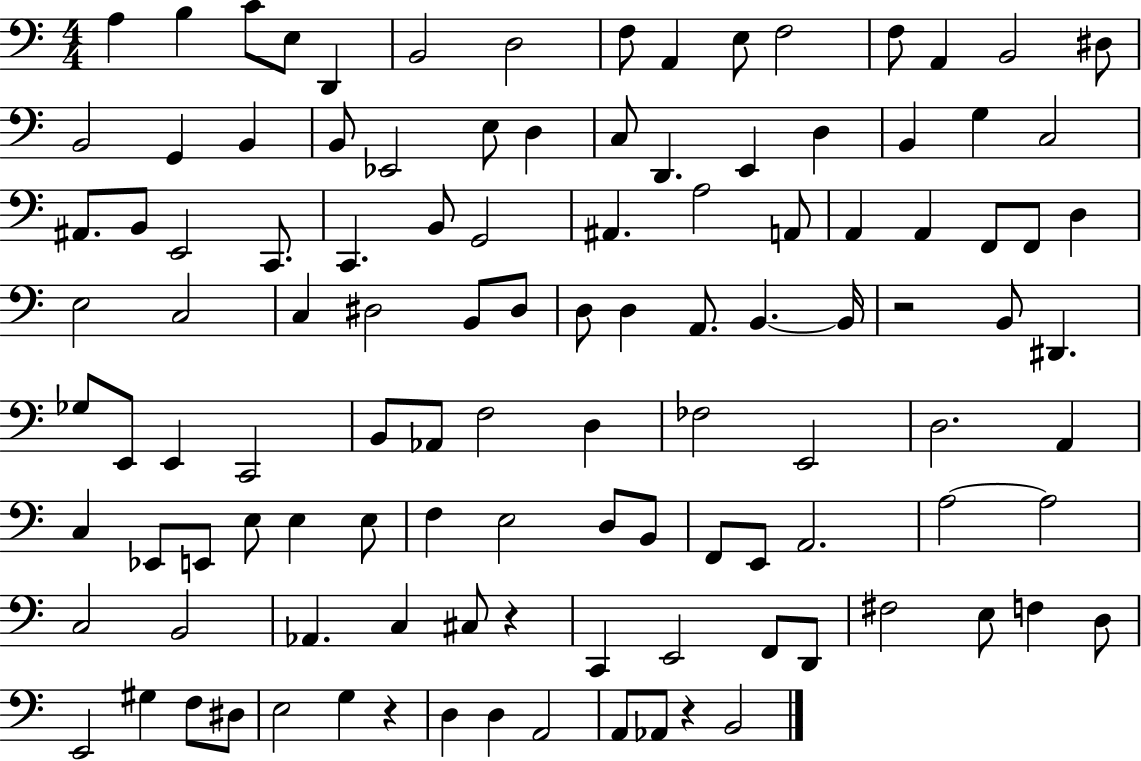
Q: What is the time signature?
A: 4/4